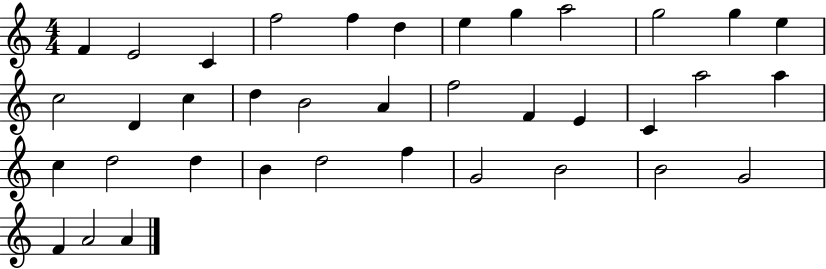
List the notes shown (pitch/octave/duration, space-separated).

F4/q E4/h C4/q F5/h F5/q D5/q E5/q G5/q A5/h G5/h G5/q E5/q C5/h D4/q C5/q D5/q B4/h A4/q F5/h F4/q E4/q C4/q A5/h A5/q C5/q D5/h D5/q B4/q D5/h F5/q G4/h B4/h B4/h G4/h F4/q A4/h A4/q